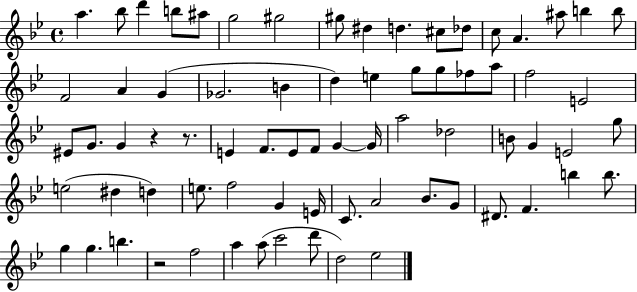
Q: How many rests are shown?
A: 3